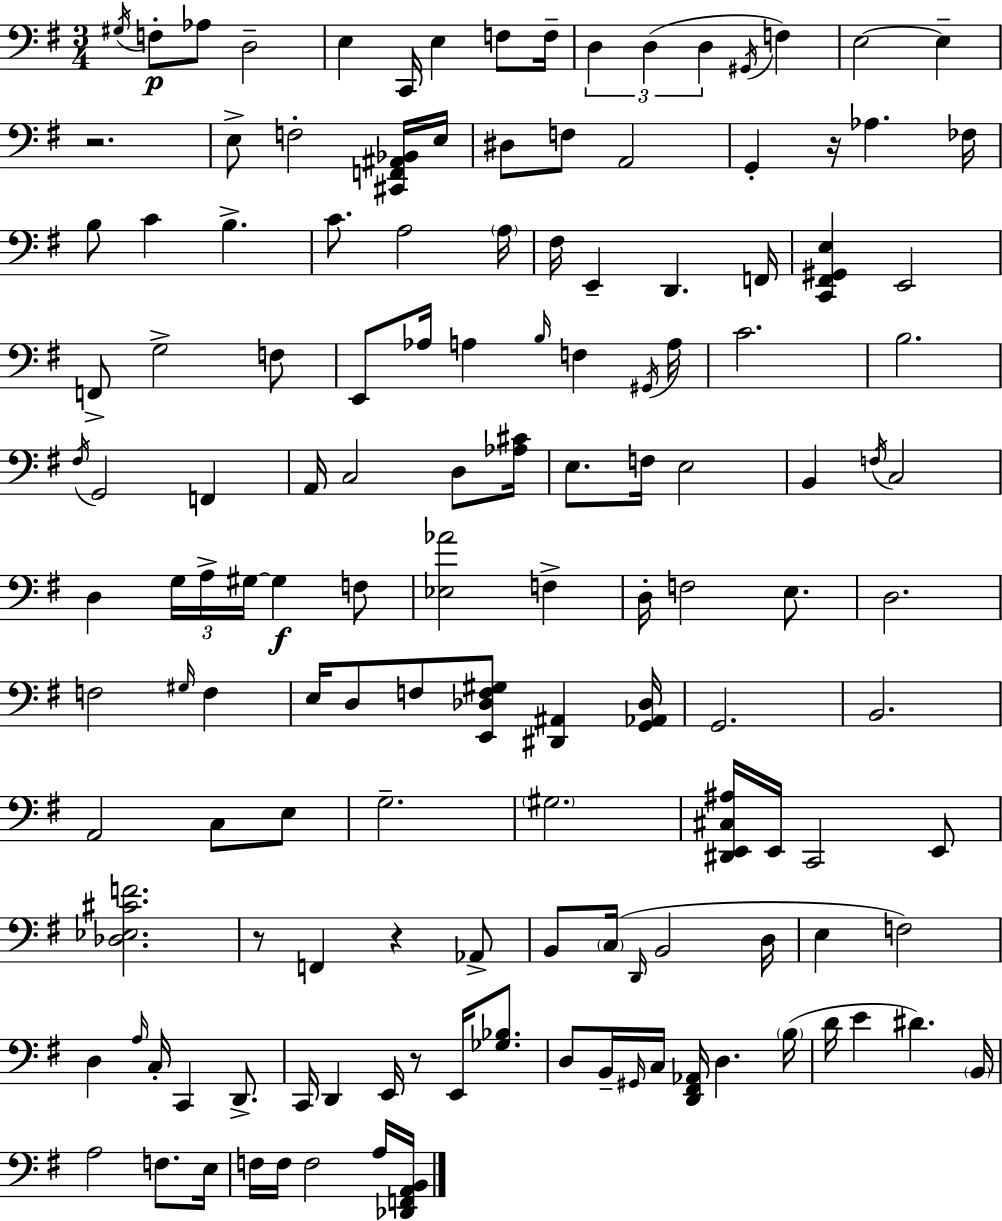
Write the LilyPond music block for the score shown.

{
  \clef bass
  \numericTimeSignature
  \time 3/4
  \key g \major
  \acciaccatura { gis16 }\p f8-. aes8 d2-- | e4 c,16 e4 f8 f16-- | \tuplet 3/2 { d4 d4( d4 } \acciaccatura { gis,16 } f4) | e2~ e4-- | \break r2. | e8-> f2-. <cis, f, ais, bes,>16 e16 | dis8 f8 a,2 | g,4-. r16 aes4. fes16 | \break b8 c'4 b4.-> | c'8. a2 \parenthesize a16 | fis16 e,4-- d,4. f,16 | <c, fis, gis, e>4 e,2 | \break f,8-> g2-> f8 | e,8 aes16 a4 \grace { b16 } f4 \acciaccatura { gis,16 } a16 | c'2. | b2. | \break \acciaccatura { fis16 } g,2 f,4 | a,16 c2 d8 <aes cis'>16 | e8. f16 e2 | b,4 \acciaccatura { f16 } c2 | \break d4 \tuplet 3/2 { g16 a16-> gis16~ } gis4\f f8 | <ees aes'>2 f4-> | d16-. f2 e8. | d2. | \break f2 \grace { gis16 } f4 | e16 d8 f8 <e, des f gis>8 <dis, ais,>4 <g, aes, des>16 | g,2. | b,2. | \break a,2 c8 e8 | g2.-- | \parenthesize gis2. | <dis, e, cis ais>16 e,16 c,2 e,8 | \break <des ees cis' f'>2. | r8 f,4 r4 aes,8-> | b,8 \parenthesize c16( \grace { d,16 } b,2 d16 | e4 f2) | \break d4 \grace { a16 } c16-. c,4 d,8.-> | c,16 d,4 e,16 r8 e,16 <ges bes>8. | d8 b,16-- \grace { gis,16 } c16 <d, fis, aes,>16 d4. \parenthesize b16( | d'16 e'4 dis'4.) \parenthesize b,16 | \break a2 f8. e16 | f16 f16 f2 a16 <des, f, a, b,>16 | \bar "|."
}